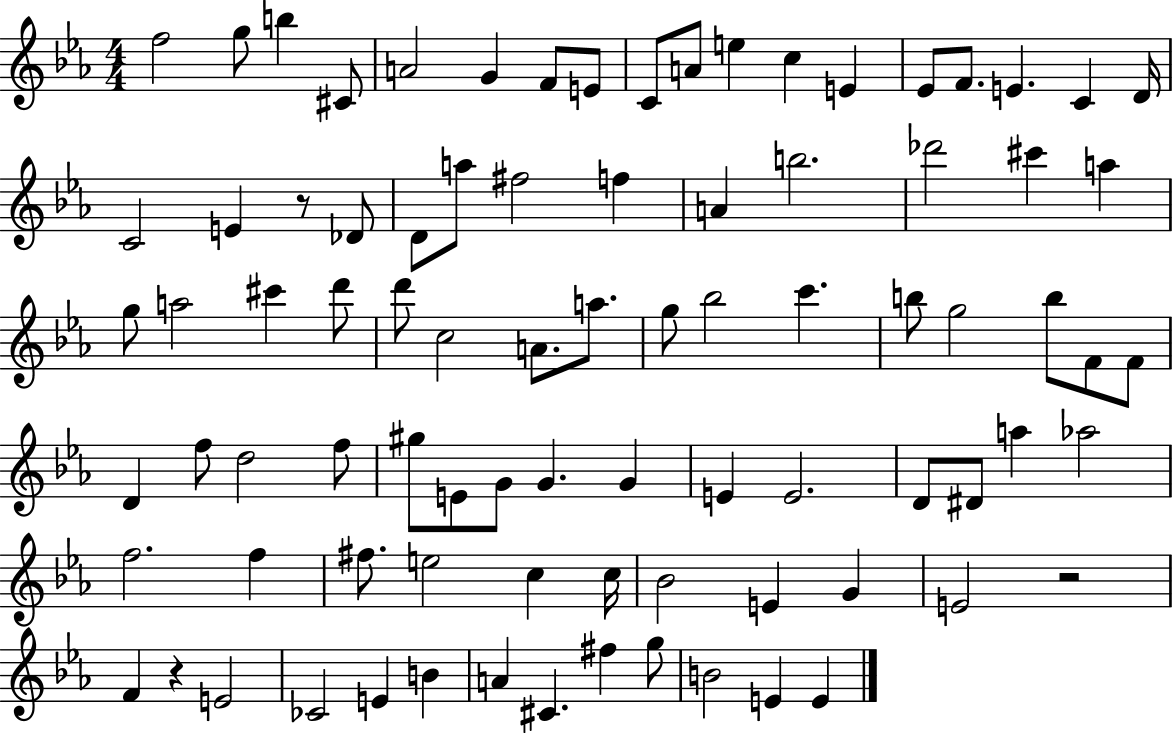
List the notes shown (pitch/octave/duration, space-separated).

F5/h G5/e B5/q C#4/e A4/h G4/q F4/e E4/e C4/e A4/e E5/q C5/q E4/q Eb4/e F4/e. E4/q. C4/q D4/s C4/h E4/q R/e Db4/e D4/e A5/e F#5/h F5/q A4/q B5/h. Db6/h C#6/q A5/q G5/e A5/h C#6/q D6/e D6/e C5/h A4/e. A5/e. G5/e Bb5/h C6/q. B5/e G5/h B5/e F4/e F4/e D4/q F5/e D5/h F5/e G#5/e E4/e G4/e G4/q. G4/q E4/q E4/h. D4/e D#4/e A5/q Ab5/h F5/h. F5/q F#5/e. E5/h C5/q C5/s Bb4/h E4/q G4/q E4/h R/h F4/q R/q E4/h Cb4/h E4/q B4/q A4/q C#4/q. F#5/q G5/e B4/h E4/q E4/q